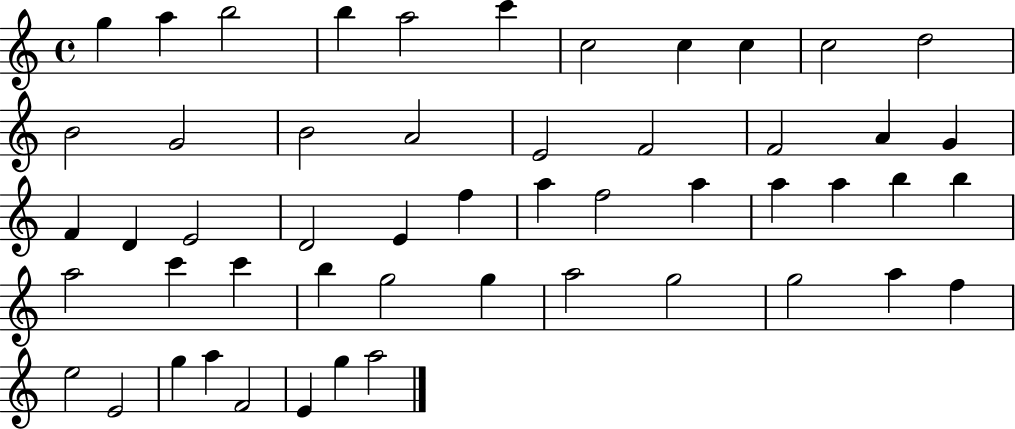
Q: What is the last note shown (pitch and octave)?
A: A5